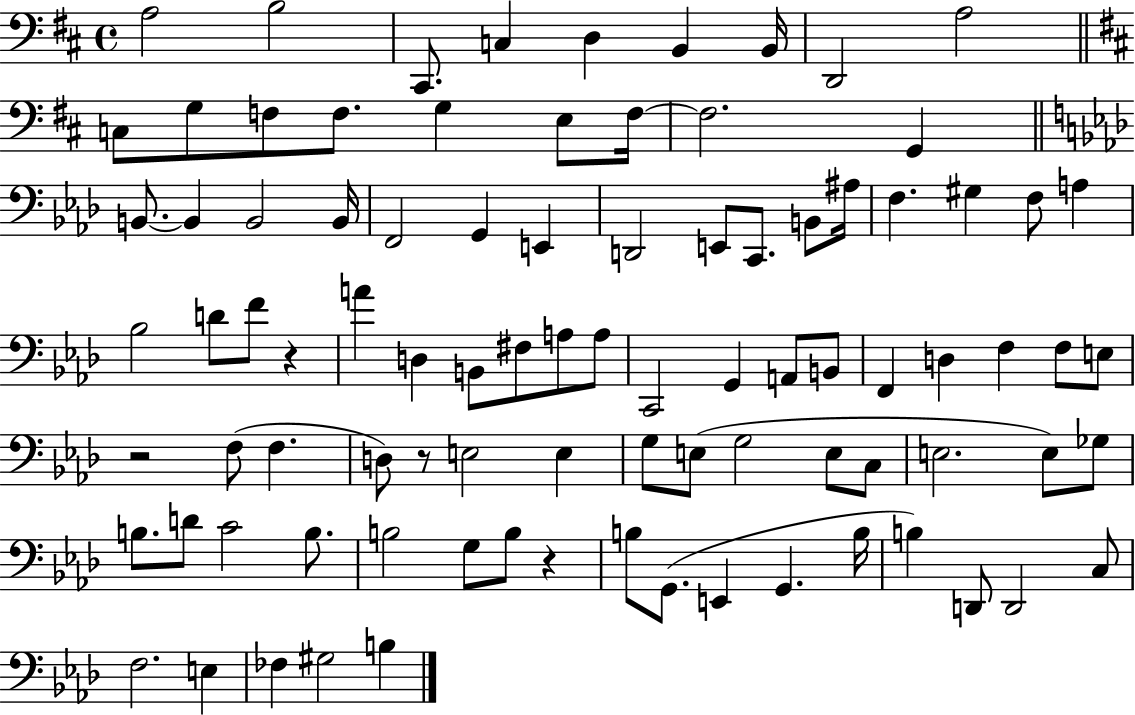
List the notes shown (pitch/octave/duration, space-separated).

A3/h B3/h C#2/e. C3/q D3/q B2/q B2/s D2/h A3/h C3/e G3/e F3/e F3/e. G3/q E3/e F3/s F3/h. G2/q B2/e. B2/q B2/h B2/s F2/h G2/q E2/q D2/h E2/e C2/e. B2/e A#3/s F3/q. G#3/q F3/e A3/q Bb3/h D4/e F4/e R/q A4/q D3/q B2/e F#3/e A3/e A3/e C2/h G2/q A2/e B2/e F2/q D3/q F3/q F3/e E3/e R/h F3/e F3/q. D3/e R/e E3/h E3/q G3/e E3/e G3/h E3/e C3/e E3/h. E3/e Gb3/e B3/e. D4/e C4/h B3/e. B3/h G3/e B3/e R/q B3/e G2/e. E2/q G2/q. B3/s B3/q D2/e D2/h C3/e F3/h. E3/q Fb3/q G#3/h B3/q